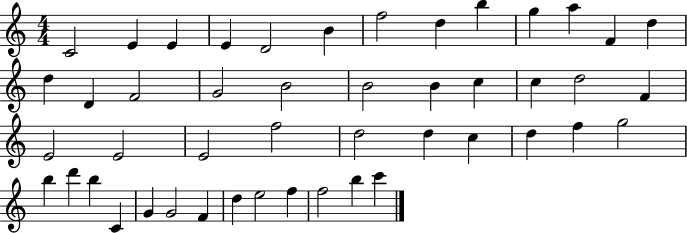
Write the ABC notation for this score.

X:1
T:
M:4/4
L:1/8
K:C
C4 E2 E2 | E2 D4 B2 | f4 d2 b2 | g2 a2 F2 d2 |
d2 D2 F4 | G4 B4 | B4 B2 c2 | c2 d4 F2 |
E4 E4 | E4 f4 | d4 d2 c2 | d2 f2 g4 |
b2 d'2 b2 C2 | G2 G4 F2 | d2 e4 f2 | f4 b2 c'2 |]